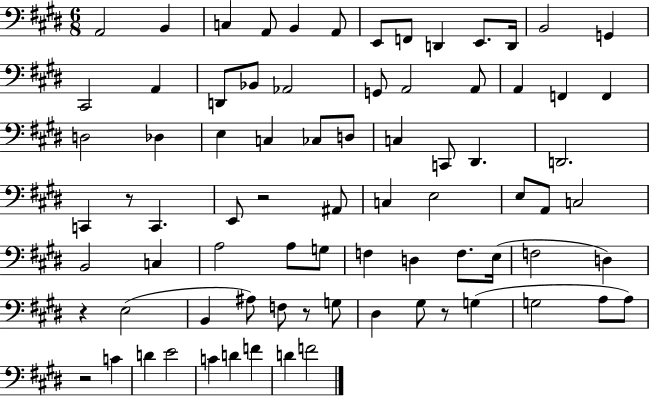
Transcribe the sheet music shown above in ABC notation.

X:1
T:
M:6/8
L:1/8
K:E clef=bass
A,,4 B,,2 | =C,2 A,, B,,2 A,, | E,, =F,, =D,,2 E,,3/2 =D,,/2 | B,,4 =G,,2 |
C,,4 A,,2 | =D,, _B,, _A,,4 | =G,, A,,4 A,, | A,,2 =F,,2 =F,,2 |
=D,4 _D,2 | E,2 =C,2 _C, =D, | =C,2 =C,, D,,3 | =D,,6 |
=C,,2 z =C,,3 | E,, z4 ^A,, | =C,2 E,4 | E, A,, =C,4 |
B,,4 =C,2 | A,4 A, =G, | =F,2 =D,2 =F,3/2 (E,/2 | =F,4 =D,2) |
z2 (E,4 | B,,2 ^A,) =F, z =G, | D,2 G, z (=G,2 | =G,4 A, A,) |
z4 =C2 | =D2 E4 | =C2 =D2 =F2 | =D2 =F4 |]